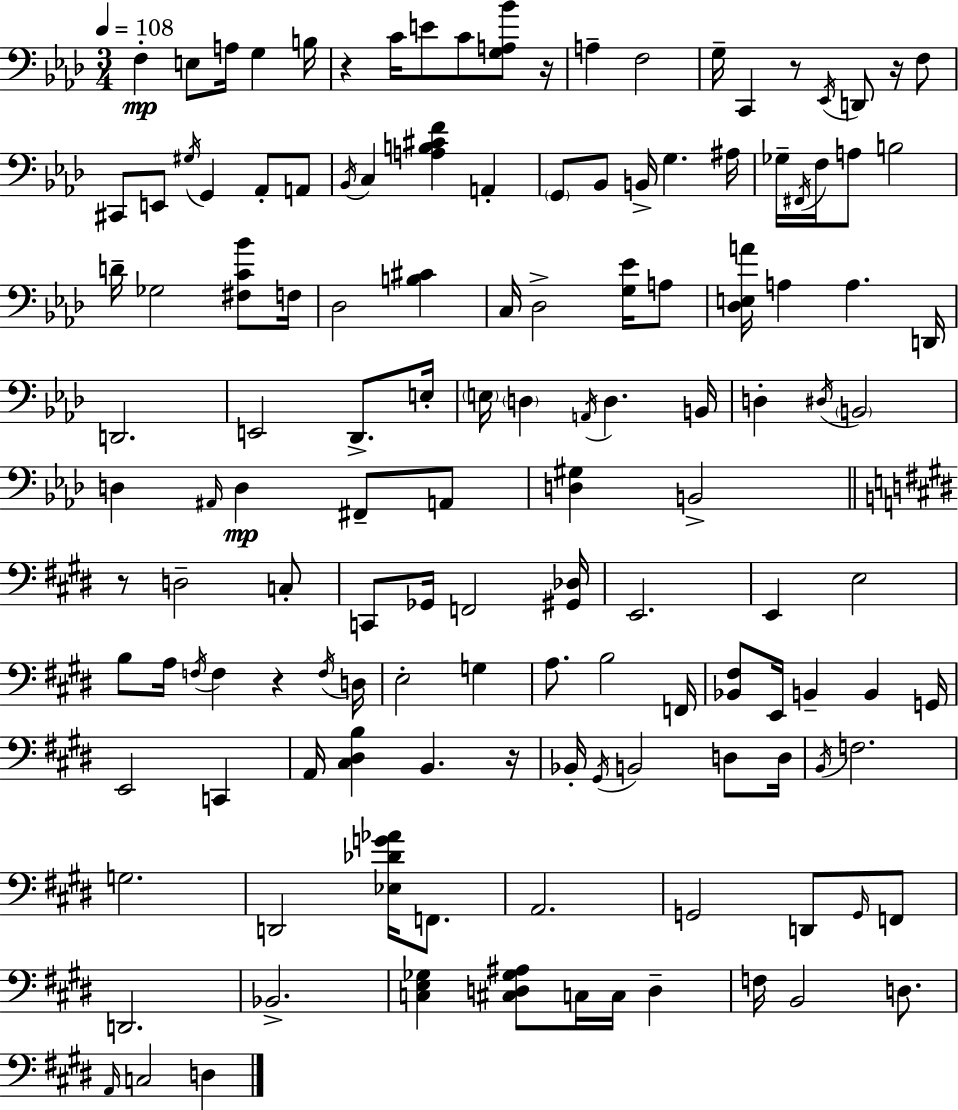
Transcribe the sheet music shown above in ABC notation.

X:1
T:
M:3/4
L:1/8
Q:1/4=108
K:Fm clef=bass
!mp!.F,2 =E, =A,/2 G,2 =B,/2 | z2 C/2 =E C [G,=A,B] z/2 | !tenuto!=A,2 F,4 | !tenuto!G,/2 C,,2 z {/E,,/2} =D,, z/2 F, |
^C,, =E,, {/^G,/2} =G,,2 .A,, =A,, | {/B,,/2} C,2 [=A,=B,^CF]2 .=A,,2 | G,, B,, !accent!=B,,/2 G,3 ^A,/2 | !tenuto!_G,/2 {/^F,,/2} =F,/2 =A, =B,4 |
!tenuto!=D/2 _G,4 [^F,CB] =F,/2 | D,4 [=B,^C]2 | C,/2 !accent!D,4 [G,E]/2 =A, | [D,=E,=A]/2 =A,2 =A,3 =D,,/2 |
=D,,6 | =E,,4 !accent!D,,3/2 .=E,/2 | =E,/2 =D,2 {/=A,,/2} =D,3 =B,,/2 | .=D,2 {/^D,/2} =B,,4 |
=D,2 {^A,,/2} !mp!=D,2 !tenuto!^F,, =A,, | [=D,^G,]2 !accent!=B,,4 ||
K:E clef=bass
z !tenuto!=D,4 .=C, | =C,, _G,,/2 =F,,4 [^G,,_D,]/2 | E,,6 | E,,2 E,4 |
B, A,/2 {/=F,/2} =F,2 z2 {/=F,/2} =D,/2 | .E,4 =G,2 | A,3/2 B,4 =F,,/2 | [_B,,F,] E,,/2 !tenuto!=B,,2 =B,,2 =G,,/2 |
E,,4 =C,,2 | A,,/2 [C,D,B,]2 B,,3 z/2 | ._B,,/2 {/G,,/2} =B,,4 =D, =D,/2 | {/B,,/2} =F,6 |
=G,6 | =D,,4 [_E,_D=G_A]/2 =F,,3/2 | A,,6 | =G,,4 =D,, {=G,,/2} =F,, |
=D,,6 | !accent!_B,,6 | [=C,E,_G,]2 [^C,=D,_G,^A,] =C,/2 =C,/2 !tenuto!=D,2 | =F,/2 B,,4 =D,3/2 |
{A,,/2} =C,4 =D,2 |]